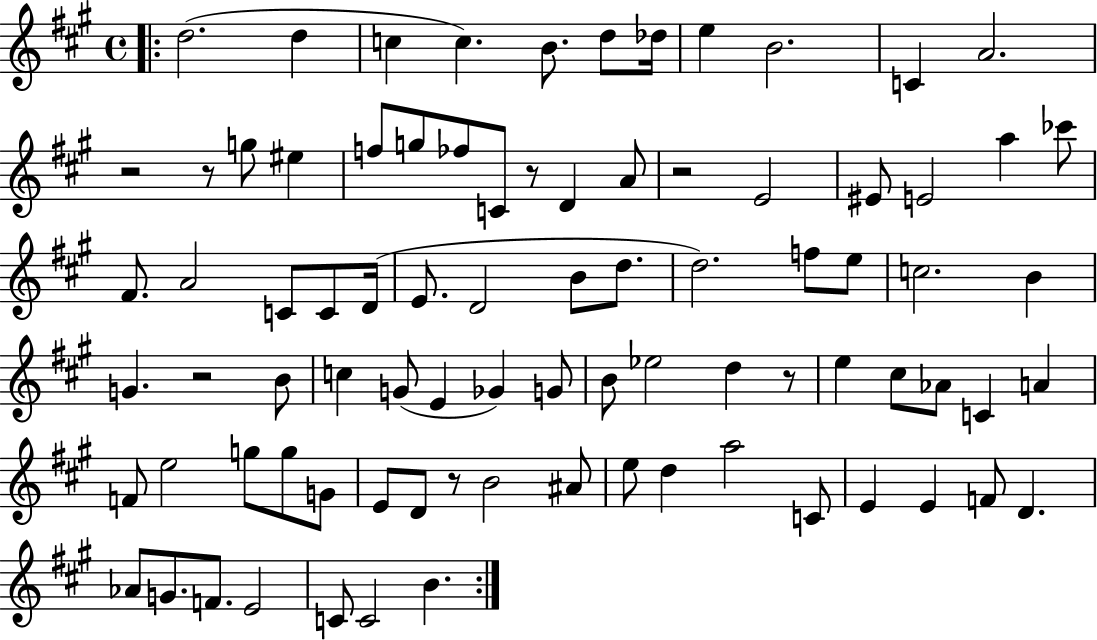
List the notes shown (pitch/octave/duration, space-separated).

D5/h. D5/q C5/q C5/q. B4/e. D5/e Db5/s E5/q B4/h. C4/q A4/h. R/h R/e G5/e E#5/q F5/e G5/e Fb5/e C4/e R/e D4/q A4/e R/h E4/h E#4/e E4/h A5/q Cb6/e F#4/e. A4/h C4/e C4/e D4/s E4/e. D4/h B4/e D5/e. D5/h. F5/e E5/e C5/h. B4/q G4/q. R/h B4/e C5/q G4/e E4/q Gb4/q G4/e B4/e Eb5/h D5/q R/e E5/q C#5/e Ab4/e C4/q A4/q F4/e E5/h G5/e G5/e G4/e E4/e D4/e R/e B4/h A#4/e E5/e D5/q A5/h C4/e E4/q E4/q F4/e D4/q. Ab4/e G4/e. F4/e. E4/h C4/e C4/h B4/q.